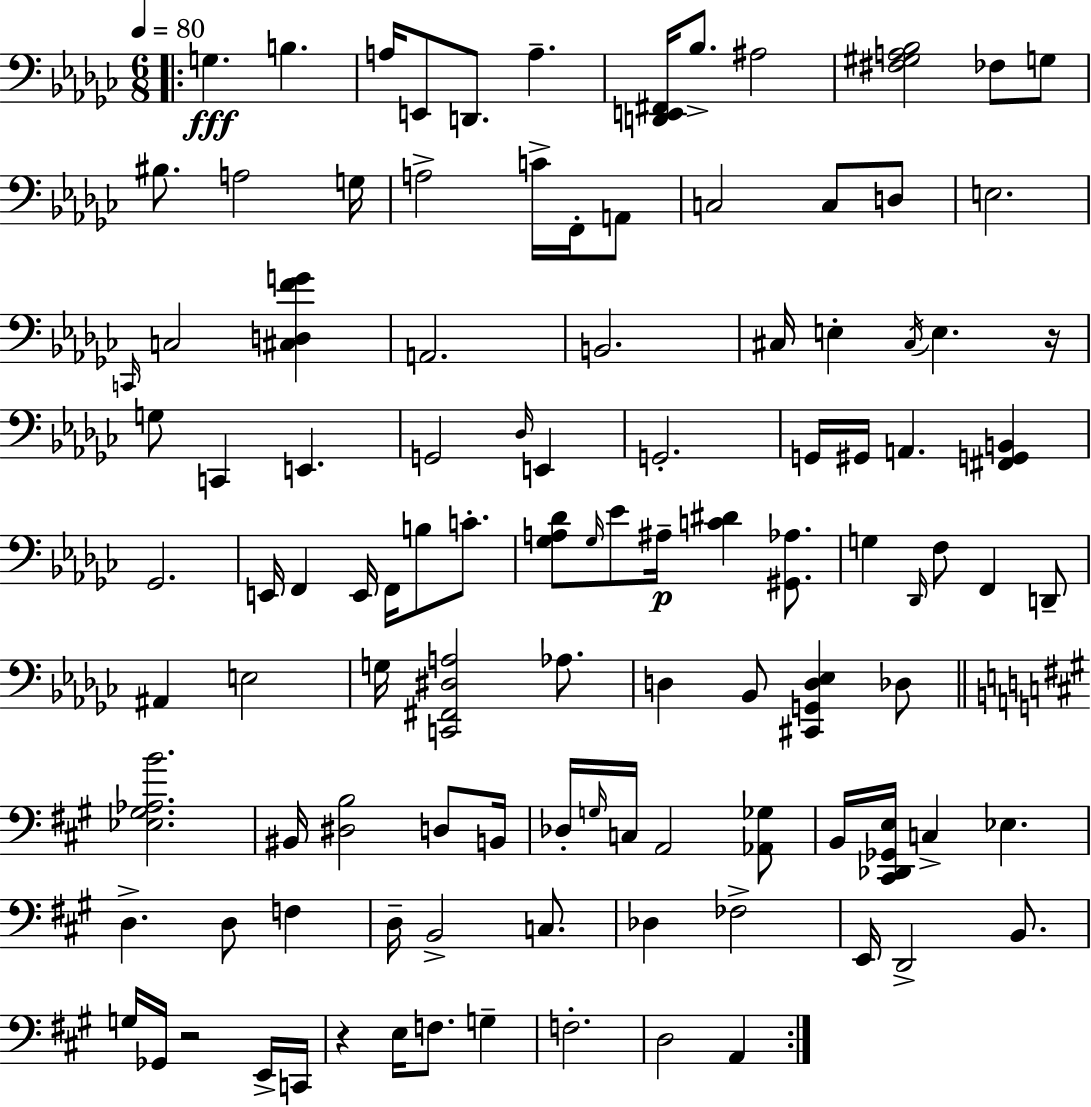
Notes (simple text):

G3/q. B3/q. A3/s E2/e D2/e. A3/q. [D2,E2,F#2]/s Bb3/e. A#3/h [F#3,G#3,A3,Bb3]/h Fb3/e G3/e B#3/e. A3/h G3/s A3/h C4/s F2/s A2/e C3/h C3/e D3/e E3/h. {C2/s} C3/h [C#3,D3,F4,G4]/q A2/h. B2/h. C#3/s E3/q {C#3/s} E3/q. R/s G3/e C2/q E2/q. G2/h {Db3/s} E2/q G2/h. G2/s G#2/s A2/q. [F#2,G2,B2]/q Gb2/h. E2/s F2/q E2/s F2/s B3/e C4/e. [Gb3,A3,Db4]/e {Gb3/s} Eb4/e A#3/s [C4,D#4]/q [G#2,Ab3]/e. G3/q {Db2/s} F3/e F2/q D2/e A#2/q E3/h G3/s [C2,F#2,D#3,A3]/h Ab3/e. D3/q Bb2/e [C#2,G2,D3,Eb3]/q Db3/e [Eb3,G#3,Ab3,B4]/h. B#2/s [D#3,B3]/h D3/e B2/s Db3/s {G3/s} C3/s A2/h [Ab2,Gb3]/e B2/s [C#2,Db2,Gb2,E3]/s C3/q Eb3/q. D3/q. D3/e F3/q D3/s B2/h C3/e. Db3/q Fb3/h E2/s D2/h B2/e. G3/s Gb2/s R/h E2/s C2/s R/q E3/s F3/e. G3/q F3/h. D3/h A2/q